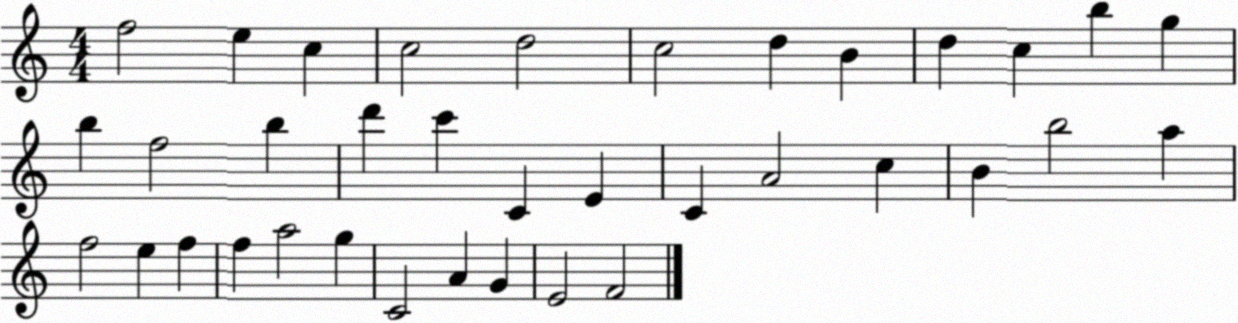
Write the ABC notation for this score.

X:1
T:
M:4/4
L:1/8
K:C
f4 e2 c2 | c4 d4 | c4 d2 B2 | d2 c2 b2 g2 |
b2 f4 b2 | d'2 c'2 C2 E2 | C2 A4 c2 | B2 b4 a2 |
f4 e2 f2 | f2 a4 g2 | C4 A2 G2 | E4 F4 |]